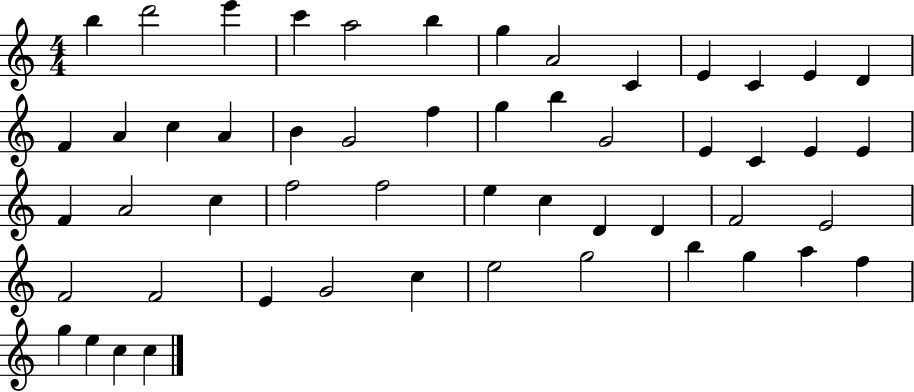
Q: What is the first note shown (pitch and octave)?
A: B5